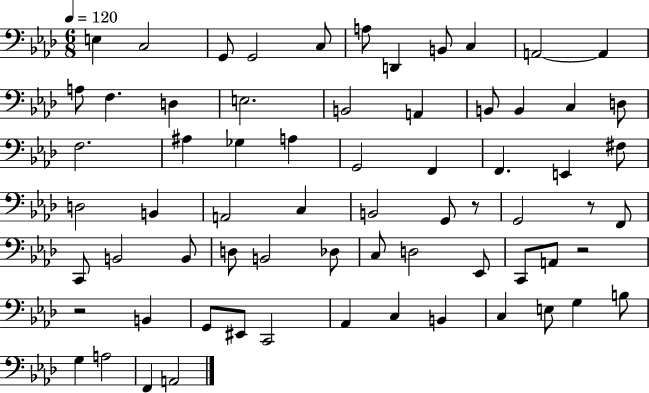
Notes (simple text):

E3/q C3/h G2/e G2/h C3/e A3/e D2/q B2/e C3/q A2/h A2/q A3/e F3/q. D3/q E3/h. B2/h A2/q B2/e B2/q C3/q D3/e F3/h. A#3/q Gb3/q A3/q G2/h F2/q F2/q. E2/q F#3/e D3/h B2/q A2/h C3/q B2/h G2/e R/e G2/h R/e F2/e C2/e B2/h B2/e D3/e B2/h Db3/e C3/e D3/h Eb2/e C2/e A2/e R/h R/h B2/q G2/e E#2/e C2/h Ab2/q C3/q B2/q C3/q E3/e G3/q B3/e G3/q A3/h F2/q A2/h